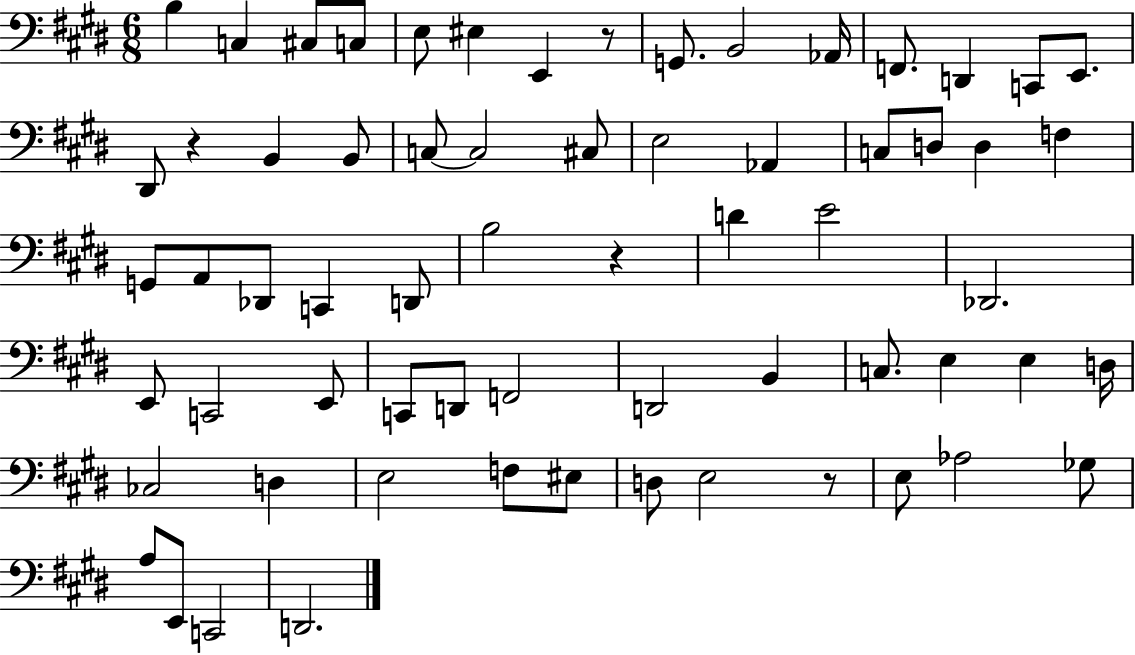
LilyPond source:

{
  \clef bass
  \numericTimeSignature
  \time 6/8
  \key e \major
  b4 c4 cis8 c8 | e8 eis4 e,4 r8 | g,8. b,2 aes,16 | f,8. d,4 c,8 e,8. | \break dis,8 r4 b,4 b,8 | c8~ c2 cis8 | e2 aes,4 | c8 d8 d4 f4 | \break g,8 a,8 des,8 c,4 d,8 | b2 r4 | d'4 e'2 | des,2. | \break e,8 c,2 e,8 | c,8 d,8 f,2 | d,2 b,4 | c8. e4 e4 d16 | \break ces2 d4 | e2 f8 eis8 | d8 e2 r8 | e8 aes2 ges8 | \break a8 e,8 c,2 | d,2. | \bar "|."
}